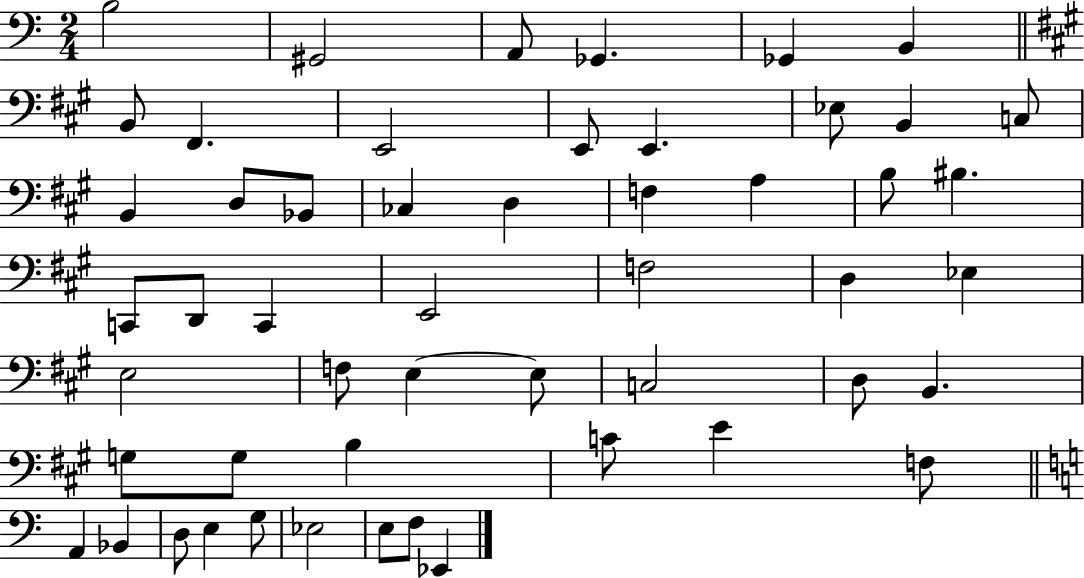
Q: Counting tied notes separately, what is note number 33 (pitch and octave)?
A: E3